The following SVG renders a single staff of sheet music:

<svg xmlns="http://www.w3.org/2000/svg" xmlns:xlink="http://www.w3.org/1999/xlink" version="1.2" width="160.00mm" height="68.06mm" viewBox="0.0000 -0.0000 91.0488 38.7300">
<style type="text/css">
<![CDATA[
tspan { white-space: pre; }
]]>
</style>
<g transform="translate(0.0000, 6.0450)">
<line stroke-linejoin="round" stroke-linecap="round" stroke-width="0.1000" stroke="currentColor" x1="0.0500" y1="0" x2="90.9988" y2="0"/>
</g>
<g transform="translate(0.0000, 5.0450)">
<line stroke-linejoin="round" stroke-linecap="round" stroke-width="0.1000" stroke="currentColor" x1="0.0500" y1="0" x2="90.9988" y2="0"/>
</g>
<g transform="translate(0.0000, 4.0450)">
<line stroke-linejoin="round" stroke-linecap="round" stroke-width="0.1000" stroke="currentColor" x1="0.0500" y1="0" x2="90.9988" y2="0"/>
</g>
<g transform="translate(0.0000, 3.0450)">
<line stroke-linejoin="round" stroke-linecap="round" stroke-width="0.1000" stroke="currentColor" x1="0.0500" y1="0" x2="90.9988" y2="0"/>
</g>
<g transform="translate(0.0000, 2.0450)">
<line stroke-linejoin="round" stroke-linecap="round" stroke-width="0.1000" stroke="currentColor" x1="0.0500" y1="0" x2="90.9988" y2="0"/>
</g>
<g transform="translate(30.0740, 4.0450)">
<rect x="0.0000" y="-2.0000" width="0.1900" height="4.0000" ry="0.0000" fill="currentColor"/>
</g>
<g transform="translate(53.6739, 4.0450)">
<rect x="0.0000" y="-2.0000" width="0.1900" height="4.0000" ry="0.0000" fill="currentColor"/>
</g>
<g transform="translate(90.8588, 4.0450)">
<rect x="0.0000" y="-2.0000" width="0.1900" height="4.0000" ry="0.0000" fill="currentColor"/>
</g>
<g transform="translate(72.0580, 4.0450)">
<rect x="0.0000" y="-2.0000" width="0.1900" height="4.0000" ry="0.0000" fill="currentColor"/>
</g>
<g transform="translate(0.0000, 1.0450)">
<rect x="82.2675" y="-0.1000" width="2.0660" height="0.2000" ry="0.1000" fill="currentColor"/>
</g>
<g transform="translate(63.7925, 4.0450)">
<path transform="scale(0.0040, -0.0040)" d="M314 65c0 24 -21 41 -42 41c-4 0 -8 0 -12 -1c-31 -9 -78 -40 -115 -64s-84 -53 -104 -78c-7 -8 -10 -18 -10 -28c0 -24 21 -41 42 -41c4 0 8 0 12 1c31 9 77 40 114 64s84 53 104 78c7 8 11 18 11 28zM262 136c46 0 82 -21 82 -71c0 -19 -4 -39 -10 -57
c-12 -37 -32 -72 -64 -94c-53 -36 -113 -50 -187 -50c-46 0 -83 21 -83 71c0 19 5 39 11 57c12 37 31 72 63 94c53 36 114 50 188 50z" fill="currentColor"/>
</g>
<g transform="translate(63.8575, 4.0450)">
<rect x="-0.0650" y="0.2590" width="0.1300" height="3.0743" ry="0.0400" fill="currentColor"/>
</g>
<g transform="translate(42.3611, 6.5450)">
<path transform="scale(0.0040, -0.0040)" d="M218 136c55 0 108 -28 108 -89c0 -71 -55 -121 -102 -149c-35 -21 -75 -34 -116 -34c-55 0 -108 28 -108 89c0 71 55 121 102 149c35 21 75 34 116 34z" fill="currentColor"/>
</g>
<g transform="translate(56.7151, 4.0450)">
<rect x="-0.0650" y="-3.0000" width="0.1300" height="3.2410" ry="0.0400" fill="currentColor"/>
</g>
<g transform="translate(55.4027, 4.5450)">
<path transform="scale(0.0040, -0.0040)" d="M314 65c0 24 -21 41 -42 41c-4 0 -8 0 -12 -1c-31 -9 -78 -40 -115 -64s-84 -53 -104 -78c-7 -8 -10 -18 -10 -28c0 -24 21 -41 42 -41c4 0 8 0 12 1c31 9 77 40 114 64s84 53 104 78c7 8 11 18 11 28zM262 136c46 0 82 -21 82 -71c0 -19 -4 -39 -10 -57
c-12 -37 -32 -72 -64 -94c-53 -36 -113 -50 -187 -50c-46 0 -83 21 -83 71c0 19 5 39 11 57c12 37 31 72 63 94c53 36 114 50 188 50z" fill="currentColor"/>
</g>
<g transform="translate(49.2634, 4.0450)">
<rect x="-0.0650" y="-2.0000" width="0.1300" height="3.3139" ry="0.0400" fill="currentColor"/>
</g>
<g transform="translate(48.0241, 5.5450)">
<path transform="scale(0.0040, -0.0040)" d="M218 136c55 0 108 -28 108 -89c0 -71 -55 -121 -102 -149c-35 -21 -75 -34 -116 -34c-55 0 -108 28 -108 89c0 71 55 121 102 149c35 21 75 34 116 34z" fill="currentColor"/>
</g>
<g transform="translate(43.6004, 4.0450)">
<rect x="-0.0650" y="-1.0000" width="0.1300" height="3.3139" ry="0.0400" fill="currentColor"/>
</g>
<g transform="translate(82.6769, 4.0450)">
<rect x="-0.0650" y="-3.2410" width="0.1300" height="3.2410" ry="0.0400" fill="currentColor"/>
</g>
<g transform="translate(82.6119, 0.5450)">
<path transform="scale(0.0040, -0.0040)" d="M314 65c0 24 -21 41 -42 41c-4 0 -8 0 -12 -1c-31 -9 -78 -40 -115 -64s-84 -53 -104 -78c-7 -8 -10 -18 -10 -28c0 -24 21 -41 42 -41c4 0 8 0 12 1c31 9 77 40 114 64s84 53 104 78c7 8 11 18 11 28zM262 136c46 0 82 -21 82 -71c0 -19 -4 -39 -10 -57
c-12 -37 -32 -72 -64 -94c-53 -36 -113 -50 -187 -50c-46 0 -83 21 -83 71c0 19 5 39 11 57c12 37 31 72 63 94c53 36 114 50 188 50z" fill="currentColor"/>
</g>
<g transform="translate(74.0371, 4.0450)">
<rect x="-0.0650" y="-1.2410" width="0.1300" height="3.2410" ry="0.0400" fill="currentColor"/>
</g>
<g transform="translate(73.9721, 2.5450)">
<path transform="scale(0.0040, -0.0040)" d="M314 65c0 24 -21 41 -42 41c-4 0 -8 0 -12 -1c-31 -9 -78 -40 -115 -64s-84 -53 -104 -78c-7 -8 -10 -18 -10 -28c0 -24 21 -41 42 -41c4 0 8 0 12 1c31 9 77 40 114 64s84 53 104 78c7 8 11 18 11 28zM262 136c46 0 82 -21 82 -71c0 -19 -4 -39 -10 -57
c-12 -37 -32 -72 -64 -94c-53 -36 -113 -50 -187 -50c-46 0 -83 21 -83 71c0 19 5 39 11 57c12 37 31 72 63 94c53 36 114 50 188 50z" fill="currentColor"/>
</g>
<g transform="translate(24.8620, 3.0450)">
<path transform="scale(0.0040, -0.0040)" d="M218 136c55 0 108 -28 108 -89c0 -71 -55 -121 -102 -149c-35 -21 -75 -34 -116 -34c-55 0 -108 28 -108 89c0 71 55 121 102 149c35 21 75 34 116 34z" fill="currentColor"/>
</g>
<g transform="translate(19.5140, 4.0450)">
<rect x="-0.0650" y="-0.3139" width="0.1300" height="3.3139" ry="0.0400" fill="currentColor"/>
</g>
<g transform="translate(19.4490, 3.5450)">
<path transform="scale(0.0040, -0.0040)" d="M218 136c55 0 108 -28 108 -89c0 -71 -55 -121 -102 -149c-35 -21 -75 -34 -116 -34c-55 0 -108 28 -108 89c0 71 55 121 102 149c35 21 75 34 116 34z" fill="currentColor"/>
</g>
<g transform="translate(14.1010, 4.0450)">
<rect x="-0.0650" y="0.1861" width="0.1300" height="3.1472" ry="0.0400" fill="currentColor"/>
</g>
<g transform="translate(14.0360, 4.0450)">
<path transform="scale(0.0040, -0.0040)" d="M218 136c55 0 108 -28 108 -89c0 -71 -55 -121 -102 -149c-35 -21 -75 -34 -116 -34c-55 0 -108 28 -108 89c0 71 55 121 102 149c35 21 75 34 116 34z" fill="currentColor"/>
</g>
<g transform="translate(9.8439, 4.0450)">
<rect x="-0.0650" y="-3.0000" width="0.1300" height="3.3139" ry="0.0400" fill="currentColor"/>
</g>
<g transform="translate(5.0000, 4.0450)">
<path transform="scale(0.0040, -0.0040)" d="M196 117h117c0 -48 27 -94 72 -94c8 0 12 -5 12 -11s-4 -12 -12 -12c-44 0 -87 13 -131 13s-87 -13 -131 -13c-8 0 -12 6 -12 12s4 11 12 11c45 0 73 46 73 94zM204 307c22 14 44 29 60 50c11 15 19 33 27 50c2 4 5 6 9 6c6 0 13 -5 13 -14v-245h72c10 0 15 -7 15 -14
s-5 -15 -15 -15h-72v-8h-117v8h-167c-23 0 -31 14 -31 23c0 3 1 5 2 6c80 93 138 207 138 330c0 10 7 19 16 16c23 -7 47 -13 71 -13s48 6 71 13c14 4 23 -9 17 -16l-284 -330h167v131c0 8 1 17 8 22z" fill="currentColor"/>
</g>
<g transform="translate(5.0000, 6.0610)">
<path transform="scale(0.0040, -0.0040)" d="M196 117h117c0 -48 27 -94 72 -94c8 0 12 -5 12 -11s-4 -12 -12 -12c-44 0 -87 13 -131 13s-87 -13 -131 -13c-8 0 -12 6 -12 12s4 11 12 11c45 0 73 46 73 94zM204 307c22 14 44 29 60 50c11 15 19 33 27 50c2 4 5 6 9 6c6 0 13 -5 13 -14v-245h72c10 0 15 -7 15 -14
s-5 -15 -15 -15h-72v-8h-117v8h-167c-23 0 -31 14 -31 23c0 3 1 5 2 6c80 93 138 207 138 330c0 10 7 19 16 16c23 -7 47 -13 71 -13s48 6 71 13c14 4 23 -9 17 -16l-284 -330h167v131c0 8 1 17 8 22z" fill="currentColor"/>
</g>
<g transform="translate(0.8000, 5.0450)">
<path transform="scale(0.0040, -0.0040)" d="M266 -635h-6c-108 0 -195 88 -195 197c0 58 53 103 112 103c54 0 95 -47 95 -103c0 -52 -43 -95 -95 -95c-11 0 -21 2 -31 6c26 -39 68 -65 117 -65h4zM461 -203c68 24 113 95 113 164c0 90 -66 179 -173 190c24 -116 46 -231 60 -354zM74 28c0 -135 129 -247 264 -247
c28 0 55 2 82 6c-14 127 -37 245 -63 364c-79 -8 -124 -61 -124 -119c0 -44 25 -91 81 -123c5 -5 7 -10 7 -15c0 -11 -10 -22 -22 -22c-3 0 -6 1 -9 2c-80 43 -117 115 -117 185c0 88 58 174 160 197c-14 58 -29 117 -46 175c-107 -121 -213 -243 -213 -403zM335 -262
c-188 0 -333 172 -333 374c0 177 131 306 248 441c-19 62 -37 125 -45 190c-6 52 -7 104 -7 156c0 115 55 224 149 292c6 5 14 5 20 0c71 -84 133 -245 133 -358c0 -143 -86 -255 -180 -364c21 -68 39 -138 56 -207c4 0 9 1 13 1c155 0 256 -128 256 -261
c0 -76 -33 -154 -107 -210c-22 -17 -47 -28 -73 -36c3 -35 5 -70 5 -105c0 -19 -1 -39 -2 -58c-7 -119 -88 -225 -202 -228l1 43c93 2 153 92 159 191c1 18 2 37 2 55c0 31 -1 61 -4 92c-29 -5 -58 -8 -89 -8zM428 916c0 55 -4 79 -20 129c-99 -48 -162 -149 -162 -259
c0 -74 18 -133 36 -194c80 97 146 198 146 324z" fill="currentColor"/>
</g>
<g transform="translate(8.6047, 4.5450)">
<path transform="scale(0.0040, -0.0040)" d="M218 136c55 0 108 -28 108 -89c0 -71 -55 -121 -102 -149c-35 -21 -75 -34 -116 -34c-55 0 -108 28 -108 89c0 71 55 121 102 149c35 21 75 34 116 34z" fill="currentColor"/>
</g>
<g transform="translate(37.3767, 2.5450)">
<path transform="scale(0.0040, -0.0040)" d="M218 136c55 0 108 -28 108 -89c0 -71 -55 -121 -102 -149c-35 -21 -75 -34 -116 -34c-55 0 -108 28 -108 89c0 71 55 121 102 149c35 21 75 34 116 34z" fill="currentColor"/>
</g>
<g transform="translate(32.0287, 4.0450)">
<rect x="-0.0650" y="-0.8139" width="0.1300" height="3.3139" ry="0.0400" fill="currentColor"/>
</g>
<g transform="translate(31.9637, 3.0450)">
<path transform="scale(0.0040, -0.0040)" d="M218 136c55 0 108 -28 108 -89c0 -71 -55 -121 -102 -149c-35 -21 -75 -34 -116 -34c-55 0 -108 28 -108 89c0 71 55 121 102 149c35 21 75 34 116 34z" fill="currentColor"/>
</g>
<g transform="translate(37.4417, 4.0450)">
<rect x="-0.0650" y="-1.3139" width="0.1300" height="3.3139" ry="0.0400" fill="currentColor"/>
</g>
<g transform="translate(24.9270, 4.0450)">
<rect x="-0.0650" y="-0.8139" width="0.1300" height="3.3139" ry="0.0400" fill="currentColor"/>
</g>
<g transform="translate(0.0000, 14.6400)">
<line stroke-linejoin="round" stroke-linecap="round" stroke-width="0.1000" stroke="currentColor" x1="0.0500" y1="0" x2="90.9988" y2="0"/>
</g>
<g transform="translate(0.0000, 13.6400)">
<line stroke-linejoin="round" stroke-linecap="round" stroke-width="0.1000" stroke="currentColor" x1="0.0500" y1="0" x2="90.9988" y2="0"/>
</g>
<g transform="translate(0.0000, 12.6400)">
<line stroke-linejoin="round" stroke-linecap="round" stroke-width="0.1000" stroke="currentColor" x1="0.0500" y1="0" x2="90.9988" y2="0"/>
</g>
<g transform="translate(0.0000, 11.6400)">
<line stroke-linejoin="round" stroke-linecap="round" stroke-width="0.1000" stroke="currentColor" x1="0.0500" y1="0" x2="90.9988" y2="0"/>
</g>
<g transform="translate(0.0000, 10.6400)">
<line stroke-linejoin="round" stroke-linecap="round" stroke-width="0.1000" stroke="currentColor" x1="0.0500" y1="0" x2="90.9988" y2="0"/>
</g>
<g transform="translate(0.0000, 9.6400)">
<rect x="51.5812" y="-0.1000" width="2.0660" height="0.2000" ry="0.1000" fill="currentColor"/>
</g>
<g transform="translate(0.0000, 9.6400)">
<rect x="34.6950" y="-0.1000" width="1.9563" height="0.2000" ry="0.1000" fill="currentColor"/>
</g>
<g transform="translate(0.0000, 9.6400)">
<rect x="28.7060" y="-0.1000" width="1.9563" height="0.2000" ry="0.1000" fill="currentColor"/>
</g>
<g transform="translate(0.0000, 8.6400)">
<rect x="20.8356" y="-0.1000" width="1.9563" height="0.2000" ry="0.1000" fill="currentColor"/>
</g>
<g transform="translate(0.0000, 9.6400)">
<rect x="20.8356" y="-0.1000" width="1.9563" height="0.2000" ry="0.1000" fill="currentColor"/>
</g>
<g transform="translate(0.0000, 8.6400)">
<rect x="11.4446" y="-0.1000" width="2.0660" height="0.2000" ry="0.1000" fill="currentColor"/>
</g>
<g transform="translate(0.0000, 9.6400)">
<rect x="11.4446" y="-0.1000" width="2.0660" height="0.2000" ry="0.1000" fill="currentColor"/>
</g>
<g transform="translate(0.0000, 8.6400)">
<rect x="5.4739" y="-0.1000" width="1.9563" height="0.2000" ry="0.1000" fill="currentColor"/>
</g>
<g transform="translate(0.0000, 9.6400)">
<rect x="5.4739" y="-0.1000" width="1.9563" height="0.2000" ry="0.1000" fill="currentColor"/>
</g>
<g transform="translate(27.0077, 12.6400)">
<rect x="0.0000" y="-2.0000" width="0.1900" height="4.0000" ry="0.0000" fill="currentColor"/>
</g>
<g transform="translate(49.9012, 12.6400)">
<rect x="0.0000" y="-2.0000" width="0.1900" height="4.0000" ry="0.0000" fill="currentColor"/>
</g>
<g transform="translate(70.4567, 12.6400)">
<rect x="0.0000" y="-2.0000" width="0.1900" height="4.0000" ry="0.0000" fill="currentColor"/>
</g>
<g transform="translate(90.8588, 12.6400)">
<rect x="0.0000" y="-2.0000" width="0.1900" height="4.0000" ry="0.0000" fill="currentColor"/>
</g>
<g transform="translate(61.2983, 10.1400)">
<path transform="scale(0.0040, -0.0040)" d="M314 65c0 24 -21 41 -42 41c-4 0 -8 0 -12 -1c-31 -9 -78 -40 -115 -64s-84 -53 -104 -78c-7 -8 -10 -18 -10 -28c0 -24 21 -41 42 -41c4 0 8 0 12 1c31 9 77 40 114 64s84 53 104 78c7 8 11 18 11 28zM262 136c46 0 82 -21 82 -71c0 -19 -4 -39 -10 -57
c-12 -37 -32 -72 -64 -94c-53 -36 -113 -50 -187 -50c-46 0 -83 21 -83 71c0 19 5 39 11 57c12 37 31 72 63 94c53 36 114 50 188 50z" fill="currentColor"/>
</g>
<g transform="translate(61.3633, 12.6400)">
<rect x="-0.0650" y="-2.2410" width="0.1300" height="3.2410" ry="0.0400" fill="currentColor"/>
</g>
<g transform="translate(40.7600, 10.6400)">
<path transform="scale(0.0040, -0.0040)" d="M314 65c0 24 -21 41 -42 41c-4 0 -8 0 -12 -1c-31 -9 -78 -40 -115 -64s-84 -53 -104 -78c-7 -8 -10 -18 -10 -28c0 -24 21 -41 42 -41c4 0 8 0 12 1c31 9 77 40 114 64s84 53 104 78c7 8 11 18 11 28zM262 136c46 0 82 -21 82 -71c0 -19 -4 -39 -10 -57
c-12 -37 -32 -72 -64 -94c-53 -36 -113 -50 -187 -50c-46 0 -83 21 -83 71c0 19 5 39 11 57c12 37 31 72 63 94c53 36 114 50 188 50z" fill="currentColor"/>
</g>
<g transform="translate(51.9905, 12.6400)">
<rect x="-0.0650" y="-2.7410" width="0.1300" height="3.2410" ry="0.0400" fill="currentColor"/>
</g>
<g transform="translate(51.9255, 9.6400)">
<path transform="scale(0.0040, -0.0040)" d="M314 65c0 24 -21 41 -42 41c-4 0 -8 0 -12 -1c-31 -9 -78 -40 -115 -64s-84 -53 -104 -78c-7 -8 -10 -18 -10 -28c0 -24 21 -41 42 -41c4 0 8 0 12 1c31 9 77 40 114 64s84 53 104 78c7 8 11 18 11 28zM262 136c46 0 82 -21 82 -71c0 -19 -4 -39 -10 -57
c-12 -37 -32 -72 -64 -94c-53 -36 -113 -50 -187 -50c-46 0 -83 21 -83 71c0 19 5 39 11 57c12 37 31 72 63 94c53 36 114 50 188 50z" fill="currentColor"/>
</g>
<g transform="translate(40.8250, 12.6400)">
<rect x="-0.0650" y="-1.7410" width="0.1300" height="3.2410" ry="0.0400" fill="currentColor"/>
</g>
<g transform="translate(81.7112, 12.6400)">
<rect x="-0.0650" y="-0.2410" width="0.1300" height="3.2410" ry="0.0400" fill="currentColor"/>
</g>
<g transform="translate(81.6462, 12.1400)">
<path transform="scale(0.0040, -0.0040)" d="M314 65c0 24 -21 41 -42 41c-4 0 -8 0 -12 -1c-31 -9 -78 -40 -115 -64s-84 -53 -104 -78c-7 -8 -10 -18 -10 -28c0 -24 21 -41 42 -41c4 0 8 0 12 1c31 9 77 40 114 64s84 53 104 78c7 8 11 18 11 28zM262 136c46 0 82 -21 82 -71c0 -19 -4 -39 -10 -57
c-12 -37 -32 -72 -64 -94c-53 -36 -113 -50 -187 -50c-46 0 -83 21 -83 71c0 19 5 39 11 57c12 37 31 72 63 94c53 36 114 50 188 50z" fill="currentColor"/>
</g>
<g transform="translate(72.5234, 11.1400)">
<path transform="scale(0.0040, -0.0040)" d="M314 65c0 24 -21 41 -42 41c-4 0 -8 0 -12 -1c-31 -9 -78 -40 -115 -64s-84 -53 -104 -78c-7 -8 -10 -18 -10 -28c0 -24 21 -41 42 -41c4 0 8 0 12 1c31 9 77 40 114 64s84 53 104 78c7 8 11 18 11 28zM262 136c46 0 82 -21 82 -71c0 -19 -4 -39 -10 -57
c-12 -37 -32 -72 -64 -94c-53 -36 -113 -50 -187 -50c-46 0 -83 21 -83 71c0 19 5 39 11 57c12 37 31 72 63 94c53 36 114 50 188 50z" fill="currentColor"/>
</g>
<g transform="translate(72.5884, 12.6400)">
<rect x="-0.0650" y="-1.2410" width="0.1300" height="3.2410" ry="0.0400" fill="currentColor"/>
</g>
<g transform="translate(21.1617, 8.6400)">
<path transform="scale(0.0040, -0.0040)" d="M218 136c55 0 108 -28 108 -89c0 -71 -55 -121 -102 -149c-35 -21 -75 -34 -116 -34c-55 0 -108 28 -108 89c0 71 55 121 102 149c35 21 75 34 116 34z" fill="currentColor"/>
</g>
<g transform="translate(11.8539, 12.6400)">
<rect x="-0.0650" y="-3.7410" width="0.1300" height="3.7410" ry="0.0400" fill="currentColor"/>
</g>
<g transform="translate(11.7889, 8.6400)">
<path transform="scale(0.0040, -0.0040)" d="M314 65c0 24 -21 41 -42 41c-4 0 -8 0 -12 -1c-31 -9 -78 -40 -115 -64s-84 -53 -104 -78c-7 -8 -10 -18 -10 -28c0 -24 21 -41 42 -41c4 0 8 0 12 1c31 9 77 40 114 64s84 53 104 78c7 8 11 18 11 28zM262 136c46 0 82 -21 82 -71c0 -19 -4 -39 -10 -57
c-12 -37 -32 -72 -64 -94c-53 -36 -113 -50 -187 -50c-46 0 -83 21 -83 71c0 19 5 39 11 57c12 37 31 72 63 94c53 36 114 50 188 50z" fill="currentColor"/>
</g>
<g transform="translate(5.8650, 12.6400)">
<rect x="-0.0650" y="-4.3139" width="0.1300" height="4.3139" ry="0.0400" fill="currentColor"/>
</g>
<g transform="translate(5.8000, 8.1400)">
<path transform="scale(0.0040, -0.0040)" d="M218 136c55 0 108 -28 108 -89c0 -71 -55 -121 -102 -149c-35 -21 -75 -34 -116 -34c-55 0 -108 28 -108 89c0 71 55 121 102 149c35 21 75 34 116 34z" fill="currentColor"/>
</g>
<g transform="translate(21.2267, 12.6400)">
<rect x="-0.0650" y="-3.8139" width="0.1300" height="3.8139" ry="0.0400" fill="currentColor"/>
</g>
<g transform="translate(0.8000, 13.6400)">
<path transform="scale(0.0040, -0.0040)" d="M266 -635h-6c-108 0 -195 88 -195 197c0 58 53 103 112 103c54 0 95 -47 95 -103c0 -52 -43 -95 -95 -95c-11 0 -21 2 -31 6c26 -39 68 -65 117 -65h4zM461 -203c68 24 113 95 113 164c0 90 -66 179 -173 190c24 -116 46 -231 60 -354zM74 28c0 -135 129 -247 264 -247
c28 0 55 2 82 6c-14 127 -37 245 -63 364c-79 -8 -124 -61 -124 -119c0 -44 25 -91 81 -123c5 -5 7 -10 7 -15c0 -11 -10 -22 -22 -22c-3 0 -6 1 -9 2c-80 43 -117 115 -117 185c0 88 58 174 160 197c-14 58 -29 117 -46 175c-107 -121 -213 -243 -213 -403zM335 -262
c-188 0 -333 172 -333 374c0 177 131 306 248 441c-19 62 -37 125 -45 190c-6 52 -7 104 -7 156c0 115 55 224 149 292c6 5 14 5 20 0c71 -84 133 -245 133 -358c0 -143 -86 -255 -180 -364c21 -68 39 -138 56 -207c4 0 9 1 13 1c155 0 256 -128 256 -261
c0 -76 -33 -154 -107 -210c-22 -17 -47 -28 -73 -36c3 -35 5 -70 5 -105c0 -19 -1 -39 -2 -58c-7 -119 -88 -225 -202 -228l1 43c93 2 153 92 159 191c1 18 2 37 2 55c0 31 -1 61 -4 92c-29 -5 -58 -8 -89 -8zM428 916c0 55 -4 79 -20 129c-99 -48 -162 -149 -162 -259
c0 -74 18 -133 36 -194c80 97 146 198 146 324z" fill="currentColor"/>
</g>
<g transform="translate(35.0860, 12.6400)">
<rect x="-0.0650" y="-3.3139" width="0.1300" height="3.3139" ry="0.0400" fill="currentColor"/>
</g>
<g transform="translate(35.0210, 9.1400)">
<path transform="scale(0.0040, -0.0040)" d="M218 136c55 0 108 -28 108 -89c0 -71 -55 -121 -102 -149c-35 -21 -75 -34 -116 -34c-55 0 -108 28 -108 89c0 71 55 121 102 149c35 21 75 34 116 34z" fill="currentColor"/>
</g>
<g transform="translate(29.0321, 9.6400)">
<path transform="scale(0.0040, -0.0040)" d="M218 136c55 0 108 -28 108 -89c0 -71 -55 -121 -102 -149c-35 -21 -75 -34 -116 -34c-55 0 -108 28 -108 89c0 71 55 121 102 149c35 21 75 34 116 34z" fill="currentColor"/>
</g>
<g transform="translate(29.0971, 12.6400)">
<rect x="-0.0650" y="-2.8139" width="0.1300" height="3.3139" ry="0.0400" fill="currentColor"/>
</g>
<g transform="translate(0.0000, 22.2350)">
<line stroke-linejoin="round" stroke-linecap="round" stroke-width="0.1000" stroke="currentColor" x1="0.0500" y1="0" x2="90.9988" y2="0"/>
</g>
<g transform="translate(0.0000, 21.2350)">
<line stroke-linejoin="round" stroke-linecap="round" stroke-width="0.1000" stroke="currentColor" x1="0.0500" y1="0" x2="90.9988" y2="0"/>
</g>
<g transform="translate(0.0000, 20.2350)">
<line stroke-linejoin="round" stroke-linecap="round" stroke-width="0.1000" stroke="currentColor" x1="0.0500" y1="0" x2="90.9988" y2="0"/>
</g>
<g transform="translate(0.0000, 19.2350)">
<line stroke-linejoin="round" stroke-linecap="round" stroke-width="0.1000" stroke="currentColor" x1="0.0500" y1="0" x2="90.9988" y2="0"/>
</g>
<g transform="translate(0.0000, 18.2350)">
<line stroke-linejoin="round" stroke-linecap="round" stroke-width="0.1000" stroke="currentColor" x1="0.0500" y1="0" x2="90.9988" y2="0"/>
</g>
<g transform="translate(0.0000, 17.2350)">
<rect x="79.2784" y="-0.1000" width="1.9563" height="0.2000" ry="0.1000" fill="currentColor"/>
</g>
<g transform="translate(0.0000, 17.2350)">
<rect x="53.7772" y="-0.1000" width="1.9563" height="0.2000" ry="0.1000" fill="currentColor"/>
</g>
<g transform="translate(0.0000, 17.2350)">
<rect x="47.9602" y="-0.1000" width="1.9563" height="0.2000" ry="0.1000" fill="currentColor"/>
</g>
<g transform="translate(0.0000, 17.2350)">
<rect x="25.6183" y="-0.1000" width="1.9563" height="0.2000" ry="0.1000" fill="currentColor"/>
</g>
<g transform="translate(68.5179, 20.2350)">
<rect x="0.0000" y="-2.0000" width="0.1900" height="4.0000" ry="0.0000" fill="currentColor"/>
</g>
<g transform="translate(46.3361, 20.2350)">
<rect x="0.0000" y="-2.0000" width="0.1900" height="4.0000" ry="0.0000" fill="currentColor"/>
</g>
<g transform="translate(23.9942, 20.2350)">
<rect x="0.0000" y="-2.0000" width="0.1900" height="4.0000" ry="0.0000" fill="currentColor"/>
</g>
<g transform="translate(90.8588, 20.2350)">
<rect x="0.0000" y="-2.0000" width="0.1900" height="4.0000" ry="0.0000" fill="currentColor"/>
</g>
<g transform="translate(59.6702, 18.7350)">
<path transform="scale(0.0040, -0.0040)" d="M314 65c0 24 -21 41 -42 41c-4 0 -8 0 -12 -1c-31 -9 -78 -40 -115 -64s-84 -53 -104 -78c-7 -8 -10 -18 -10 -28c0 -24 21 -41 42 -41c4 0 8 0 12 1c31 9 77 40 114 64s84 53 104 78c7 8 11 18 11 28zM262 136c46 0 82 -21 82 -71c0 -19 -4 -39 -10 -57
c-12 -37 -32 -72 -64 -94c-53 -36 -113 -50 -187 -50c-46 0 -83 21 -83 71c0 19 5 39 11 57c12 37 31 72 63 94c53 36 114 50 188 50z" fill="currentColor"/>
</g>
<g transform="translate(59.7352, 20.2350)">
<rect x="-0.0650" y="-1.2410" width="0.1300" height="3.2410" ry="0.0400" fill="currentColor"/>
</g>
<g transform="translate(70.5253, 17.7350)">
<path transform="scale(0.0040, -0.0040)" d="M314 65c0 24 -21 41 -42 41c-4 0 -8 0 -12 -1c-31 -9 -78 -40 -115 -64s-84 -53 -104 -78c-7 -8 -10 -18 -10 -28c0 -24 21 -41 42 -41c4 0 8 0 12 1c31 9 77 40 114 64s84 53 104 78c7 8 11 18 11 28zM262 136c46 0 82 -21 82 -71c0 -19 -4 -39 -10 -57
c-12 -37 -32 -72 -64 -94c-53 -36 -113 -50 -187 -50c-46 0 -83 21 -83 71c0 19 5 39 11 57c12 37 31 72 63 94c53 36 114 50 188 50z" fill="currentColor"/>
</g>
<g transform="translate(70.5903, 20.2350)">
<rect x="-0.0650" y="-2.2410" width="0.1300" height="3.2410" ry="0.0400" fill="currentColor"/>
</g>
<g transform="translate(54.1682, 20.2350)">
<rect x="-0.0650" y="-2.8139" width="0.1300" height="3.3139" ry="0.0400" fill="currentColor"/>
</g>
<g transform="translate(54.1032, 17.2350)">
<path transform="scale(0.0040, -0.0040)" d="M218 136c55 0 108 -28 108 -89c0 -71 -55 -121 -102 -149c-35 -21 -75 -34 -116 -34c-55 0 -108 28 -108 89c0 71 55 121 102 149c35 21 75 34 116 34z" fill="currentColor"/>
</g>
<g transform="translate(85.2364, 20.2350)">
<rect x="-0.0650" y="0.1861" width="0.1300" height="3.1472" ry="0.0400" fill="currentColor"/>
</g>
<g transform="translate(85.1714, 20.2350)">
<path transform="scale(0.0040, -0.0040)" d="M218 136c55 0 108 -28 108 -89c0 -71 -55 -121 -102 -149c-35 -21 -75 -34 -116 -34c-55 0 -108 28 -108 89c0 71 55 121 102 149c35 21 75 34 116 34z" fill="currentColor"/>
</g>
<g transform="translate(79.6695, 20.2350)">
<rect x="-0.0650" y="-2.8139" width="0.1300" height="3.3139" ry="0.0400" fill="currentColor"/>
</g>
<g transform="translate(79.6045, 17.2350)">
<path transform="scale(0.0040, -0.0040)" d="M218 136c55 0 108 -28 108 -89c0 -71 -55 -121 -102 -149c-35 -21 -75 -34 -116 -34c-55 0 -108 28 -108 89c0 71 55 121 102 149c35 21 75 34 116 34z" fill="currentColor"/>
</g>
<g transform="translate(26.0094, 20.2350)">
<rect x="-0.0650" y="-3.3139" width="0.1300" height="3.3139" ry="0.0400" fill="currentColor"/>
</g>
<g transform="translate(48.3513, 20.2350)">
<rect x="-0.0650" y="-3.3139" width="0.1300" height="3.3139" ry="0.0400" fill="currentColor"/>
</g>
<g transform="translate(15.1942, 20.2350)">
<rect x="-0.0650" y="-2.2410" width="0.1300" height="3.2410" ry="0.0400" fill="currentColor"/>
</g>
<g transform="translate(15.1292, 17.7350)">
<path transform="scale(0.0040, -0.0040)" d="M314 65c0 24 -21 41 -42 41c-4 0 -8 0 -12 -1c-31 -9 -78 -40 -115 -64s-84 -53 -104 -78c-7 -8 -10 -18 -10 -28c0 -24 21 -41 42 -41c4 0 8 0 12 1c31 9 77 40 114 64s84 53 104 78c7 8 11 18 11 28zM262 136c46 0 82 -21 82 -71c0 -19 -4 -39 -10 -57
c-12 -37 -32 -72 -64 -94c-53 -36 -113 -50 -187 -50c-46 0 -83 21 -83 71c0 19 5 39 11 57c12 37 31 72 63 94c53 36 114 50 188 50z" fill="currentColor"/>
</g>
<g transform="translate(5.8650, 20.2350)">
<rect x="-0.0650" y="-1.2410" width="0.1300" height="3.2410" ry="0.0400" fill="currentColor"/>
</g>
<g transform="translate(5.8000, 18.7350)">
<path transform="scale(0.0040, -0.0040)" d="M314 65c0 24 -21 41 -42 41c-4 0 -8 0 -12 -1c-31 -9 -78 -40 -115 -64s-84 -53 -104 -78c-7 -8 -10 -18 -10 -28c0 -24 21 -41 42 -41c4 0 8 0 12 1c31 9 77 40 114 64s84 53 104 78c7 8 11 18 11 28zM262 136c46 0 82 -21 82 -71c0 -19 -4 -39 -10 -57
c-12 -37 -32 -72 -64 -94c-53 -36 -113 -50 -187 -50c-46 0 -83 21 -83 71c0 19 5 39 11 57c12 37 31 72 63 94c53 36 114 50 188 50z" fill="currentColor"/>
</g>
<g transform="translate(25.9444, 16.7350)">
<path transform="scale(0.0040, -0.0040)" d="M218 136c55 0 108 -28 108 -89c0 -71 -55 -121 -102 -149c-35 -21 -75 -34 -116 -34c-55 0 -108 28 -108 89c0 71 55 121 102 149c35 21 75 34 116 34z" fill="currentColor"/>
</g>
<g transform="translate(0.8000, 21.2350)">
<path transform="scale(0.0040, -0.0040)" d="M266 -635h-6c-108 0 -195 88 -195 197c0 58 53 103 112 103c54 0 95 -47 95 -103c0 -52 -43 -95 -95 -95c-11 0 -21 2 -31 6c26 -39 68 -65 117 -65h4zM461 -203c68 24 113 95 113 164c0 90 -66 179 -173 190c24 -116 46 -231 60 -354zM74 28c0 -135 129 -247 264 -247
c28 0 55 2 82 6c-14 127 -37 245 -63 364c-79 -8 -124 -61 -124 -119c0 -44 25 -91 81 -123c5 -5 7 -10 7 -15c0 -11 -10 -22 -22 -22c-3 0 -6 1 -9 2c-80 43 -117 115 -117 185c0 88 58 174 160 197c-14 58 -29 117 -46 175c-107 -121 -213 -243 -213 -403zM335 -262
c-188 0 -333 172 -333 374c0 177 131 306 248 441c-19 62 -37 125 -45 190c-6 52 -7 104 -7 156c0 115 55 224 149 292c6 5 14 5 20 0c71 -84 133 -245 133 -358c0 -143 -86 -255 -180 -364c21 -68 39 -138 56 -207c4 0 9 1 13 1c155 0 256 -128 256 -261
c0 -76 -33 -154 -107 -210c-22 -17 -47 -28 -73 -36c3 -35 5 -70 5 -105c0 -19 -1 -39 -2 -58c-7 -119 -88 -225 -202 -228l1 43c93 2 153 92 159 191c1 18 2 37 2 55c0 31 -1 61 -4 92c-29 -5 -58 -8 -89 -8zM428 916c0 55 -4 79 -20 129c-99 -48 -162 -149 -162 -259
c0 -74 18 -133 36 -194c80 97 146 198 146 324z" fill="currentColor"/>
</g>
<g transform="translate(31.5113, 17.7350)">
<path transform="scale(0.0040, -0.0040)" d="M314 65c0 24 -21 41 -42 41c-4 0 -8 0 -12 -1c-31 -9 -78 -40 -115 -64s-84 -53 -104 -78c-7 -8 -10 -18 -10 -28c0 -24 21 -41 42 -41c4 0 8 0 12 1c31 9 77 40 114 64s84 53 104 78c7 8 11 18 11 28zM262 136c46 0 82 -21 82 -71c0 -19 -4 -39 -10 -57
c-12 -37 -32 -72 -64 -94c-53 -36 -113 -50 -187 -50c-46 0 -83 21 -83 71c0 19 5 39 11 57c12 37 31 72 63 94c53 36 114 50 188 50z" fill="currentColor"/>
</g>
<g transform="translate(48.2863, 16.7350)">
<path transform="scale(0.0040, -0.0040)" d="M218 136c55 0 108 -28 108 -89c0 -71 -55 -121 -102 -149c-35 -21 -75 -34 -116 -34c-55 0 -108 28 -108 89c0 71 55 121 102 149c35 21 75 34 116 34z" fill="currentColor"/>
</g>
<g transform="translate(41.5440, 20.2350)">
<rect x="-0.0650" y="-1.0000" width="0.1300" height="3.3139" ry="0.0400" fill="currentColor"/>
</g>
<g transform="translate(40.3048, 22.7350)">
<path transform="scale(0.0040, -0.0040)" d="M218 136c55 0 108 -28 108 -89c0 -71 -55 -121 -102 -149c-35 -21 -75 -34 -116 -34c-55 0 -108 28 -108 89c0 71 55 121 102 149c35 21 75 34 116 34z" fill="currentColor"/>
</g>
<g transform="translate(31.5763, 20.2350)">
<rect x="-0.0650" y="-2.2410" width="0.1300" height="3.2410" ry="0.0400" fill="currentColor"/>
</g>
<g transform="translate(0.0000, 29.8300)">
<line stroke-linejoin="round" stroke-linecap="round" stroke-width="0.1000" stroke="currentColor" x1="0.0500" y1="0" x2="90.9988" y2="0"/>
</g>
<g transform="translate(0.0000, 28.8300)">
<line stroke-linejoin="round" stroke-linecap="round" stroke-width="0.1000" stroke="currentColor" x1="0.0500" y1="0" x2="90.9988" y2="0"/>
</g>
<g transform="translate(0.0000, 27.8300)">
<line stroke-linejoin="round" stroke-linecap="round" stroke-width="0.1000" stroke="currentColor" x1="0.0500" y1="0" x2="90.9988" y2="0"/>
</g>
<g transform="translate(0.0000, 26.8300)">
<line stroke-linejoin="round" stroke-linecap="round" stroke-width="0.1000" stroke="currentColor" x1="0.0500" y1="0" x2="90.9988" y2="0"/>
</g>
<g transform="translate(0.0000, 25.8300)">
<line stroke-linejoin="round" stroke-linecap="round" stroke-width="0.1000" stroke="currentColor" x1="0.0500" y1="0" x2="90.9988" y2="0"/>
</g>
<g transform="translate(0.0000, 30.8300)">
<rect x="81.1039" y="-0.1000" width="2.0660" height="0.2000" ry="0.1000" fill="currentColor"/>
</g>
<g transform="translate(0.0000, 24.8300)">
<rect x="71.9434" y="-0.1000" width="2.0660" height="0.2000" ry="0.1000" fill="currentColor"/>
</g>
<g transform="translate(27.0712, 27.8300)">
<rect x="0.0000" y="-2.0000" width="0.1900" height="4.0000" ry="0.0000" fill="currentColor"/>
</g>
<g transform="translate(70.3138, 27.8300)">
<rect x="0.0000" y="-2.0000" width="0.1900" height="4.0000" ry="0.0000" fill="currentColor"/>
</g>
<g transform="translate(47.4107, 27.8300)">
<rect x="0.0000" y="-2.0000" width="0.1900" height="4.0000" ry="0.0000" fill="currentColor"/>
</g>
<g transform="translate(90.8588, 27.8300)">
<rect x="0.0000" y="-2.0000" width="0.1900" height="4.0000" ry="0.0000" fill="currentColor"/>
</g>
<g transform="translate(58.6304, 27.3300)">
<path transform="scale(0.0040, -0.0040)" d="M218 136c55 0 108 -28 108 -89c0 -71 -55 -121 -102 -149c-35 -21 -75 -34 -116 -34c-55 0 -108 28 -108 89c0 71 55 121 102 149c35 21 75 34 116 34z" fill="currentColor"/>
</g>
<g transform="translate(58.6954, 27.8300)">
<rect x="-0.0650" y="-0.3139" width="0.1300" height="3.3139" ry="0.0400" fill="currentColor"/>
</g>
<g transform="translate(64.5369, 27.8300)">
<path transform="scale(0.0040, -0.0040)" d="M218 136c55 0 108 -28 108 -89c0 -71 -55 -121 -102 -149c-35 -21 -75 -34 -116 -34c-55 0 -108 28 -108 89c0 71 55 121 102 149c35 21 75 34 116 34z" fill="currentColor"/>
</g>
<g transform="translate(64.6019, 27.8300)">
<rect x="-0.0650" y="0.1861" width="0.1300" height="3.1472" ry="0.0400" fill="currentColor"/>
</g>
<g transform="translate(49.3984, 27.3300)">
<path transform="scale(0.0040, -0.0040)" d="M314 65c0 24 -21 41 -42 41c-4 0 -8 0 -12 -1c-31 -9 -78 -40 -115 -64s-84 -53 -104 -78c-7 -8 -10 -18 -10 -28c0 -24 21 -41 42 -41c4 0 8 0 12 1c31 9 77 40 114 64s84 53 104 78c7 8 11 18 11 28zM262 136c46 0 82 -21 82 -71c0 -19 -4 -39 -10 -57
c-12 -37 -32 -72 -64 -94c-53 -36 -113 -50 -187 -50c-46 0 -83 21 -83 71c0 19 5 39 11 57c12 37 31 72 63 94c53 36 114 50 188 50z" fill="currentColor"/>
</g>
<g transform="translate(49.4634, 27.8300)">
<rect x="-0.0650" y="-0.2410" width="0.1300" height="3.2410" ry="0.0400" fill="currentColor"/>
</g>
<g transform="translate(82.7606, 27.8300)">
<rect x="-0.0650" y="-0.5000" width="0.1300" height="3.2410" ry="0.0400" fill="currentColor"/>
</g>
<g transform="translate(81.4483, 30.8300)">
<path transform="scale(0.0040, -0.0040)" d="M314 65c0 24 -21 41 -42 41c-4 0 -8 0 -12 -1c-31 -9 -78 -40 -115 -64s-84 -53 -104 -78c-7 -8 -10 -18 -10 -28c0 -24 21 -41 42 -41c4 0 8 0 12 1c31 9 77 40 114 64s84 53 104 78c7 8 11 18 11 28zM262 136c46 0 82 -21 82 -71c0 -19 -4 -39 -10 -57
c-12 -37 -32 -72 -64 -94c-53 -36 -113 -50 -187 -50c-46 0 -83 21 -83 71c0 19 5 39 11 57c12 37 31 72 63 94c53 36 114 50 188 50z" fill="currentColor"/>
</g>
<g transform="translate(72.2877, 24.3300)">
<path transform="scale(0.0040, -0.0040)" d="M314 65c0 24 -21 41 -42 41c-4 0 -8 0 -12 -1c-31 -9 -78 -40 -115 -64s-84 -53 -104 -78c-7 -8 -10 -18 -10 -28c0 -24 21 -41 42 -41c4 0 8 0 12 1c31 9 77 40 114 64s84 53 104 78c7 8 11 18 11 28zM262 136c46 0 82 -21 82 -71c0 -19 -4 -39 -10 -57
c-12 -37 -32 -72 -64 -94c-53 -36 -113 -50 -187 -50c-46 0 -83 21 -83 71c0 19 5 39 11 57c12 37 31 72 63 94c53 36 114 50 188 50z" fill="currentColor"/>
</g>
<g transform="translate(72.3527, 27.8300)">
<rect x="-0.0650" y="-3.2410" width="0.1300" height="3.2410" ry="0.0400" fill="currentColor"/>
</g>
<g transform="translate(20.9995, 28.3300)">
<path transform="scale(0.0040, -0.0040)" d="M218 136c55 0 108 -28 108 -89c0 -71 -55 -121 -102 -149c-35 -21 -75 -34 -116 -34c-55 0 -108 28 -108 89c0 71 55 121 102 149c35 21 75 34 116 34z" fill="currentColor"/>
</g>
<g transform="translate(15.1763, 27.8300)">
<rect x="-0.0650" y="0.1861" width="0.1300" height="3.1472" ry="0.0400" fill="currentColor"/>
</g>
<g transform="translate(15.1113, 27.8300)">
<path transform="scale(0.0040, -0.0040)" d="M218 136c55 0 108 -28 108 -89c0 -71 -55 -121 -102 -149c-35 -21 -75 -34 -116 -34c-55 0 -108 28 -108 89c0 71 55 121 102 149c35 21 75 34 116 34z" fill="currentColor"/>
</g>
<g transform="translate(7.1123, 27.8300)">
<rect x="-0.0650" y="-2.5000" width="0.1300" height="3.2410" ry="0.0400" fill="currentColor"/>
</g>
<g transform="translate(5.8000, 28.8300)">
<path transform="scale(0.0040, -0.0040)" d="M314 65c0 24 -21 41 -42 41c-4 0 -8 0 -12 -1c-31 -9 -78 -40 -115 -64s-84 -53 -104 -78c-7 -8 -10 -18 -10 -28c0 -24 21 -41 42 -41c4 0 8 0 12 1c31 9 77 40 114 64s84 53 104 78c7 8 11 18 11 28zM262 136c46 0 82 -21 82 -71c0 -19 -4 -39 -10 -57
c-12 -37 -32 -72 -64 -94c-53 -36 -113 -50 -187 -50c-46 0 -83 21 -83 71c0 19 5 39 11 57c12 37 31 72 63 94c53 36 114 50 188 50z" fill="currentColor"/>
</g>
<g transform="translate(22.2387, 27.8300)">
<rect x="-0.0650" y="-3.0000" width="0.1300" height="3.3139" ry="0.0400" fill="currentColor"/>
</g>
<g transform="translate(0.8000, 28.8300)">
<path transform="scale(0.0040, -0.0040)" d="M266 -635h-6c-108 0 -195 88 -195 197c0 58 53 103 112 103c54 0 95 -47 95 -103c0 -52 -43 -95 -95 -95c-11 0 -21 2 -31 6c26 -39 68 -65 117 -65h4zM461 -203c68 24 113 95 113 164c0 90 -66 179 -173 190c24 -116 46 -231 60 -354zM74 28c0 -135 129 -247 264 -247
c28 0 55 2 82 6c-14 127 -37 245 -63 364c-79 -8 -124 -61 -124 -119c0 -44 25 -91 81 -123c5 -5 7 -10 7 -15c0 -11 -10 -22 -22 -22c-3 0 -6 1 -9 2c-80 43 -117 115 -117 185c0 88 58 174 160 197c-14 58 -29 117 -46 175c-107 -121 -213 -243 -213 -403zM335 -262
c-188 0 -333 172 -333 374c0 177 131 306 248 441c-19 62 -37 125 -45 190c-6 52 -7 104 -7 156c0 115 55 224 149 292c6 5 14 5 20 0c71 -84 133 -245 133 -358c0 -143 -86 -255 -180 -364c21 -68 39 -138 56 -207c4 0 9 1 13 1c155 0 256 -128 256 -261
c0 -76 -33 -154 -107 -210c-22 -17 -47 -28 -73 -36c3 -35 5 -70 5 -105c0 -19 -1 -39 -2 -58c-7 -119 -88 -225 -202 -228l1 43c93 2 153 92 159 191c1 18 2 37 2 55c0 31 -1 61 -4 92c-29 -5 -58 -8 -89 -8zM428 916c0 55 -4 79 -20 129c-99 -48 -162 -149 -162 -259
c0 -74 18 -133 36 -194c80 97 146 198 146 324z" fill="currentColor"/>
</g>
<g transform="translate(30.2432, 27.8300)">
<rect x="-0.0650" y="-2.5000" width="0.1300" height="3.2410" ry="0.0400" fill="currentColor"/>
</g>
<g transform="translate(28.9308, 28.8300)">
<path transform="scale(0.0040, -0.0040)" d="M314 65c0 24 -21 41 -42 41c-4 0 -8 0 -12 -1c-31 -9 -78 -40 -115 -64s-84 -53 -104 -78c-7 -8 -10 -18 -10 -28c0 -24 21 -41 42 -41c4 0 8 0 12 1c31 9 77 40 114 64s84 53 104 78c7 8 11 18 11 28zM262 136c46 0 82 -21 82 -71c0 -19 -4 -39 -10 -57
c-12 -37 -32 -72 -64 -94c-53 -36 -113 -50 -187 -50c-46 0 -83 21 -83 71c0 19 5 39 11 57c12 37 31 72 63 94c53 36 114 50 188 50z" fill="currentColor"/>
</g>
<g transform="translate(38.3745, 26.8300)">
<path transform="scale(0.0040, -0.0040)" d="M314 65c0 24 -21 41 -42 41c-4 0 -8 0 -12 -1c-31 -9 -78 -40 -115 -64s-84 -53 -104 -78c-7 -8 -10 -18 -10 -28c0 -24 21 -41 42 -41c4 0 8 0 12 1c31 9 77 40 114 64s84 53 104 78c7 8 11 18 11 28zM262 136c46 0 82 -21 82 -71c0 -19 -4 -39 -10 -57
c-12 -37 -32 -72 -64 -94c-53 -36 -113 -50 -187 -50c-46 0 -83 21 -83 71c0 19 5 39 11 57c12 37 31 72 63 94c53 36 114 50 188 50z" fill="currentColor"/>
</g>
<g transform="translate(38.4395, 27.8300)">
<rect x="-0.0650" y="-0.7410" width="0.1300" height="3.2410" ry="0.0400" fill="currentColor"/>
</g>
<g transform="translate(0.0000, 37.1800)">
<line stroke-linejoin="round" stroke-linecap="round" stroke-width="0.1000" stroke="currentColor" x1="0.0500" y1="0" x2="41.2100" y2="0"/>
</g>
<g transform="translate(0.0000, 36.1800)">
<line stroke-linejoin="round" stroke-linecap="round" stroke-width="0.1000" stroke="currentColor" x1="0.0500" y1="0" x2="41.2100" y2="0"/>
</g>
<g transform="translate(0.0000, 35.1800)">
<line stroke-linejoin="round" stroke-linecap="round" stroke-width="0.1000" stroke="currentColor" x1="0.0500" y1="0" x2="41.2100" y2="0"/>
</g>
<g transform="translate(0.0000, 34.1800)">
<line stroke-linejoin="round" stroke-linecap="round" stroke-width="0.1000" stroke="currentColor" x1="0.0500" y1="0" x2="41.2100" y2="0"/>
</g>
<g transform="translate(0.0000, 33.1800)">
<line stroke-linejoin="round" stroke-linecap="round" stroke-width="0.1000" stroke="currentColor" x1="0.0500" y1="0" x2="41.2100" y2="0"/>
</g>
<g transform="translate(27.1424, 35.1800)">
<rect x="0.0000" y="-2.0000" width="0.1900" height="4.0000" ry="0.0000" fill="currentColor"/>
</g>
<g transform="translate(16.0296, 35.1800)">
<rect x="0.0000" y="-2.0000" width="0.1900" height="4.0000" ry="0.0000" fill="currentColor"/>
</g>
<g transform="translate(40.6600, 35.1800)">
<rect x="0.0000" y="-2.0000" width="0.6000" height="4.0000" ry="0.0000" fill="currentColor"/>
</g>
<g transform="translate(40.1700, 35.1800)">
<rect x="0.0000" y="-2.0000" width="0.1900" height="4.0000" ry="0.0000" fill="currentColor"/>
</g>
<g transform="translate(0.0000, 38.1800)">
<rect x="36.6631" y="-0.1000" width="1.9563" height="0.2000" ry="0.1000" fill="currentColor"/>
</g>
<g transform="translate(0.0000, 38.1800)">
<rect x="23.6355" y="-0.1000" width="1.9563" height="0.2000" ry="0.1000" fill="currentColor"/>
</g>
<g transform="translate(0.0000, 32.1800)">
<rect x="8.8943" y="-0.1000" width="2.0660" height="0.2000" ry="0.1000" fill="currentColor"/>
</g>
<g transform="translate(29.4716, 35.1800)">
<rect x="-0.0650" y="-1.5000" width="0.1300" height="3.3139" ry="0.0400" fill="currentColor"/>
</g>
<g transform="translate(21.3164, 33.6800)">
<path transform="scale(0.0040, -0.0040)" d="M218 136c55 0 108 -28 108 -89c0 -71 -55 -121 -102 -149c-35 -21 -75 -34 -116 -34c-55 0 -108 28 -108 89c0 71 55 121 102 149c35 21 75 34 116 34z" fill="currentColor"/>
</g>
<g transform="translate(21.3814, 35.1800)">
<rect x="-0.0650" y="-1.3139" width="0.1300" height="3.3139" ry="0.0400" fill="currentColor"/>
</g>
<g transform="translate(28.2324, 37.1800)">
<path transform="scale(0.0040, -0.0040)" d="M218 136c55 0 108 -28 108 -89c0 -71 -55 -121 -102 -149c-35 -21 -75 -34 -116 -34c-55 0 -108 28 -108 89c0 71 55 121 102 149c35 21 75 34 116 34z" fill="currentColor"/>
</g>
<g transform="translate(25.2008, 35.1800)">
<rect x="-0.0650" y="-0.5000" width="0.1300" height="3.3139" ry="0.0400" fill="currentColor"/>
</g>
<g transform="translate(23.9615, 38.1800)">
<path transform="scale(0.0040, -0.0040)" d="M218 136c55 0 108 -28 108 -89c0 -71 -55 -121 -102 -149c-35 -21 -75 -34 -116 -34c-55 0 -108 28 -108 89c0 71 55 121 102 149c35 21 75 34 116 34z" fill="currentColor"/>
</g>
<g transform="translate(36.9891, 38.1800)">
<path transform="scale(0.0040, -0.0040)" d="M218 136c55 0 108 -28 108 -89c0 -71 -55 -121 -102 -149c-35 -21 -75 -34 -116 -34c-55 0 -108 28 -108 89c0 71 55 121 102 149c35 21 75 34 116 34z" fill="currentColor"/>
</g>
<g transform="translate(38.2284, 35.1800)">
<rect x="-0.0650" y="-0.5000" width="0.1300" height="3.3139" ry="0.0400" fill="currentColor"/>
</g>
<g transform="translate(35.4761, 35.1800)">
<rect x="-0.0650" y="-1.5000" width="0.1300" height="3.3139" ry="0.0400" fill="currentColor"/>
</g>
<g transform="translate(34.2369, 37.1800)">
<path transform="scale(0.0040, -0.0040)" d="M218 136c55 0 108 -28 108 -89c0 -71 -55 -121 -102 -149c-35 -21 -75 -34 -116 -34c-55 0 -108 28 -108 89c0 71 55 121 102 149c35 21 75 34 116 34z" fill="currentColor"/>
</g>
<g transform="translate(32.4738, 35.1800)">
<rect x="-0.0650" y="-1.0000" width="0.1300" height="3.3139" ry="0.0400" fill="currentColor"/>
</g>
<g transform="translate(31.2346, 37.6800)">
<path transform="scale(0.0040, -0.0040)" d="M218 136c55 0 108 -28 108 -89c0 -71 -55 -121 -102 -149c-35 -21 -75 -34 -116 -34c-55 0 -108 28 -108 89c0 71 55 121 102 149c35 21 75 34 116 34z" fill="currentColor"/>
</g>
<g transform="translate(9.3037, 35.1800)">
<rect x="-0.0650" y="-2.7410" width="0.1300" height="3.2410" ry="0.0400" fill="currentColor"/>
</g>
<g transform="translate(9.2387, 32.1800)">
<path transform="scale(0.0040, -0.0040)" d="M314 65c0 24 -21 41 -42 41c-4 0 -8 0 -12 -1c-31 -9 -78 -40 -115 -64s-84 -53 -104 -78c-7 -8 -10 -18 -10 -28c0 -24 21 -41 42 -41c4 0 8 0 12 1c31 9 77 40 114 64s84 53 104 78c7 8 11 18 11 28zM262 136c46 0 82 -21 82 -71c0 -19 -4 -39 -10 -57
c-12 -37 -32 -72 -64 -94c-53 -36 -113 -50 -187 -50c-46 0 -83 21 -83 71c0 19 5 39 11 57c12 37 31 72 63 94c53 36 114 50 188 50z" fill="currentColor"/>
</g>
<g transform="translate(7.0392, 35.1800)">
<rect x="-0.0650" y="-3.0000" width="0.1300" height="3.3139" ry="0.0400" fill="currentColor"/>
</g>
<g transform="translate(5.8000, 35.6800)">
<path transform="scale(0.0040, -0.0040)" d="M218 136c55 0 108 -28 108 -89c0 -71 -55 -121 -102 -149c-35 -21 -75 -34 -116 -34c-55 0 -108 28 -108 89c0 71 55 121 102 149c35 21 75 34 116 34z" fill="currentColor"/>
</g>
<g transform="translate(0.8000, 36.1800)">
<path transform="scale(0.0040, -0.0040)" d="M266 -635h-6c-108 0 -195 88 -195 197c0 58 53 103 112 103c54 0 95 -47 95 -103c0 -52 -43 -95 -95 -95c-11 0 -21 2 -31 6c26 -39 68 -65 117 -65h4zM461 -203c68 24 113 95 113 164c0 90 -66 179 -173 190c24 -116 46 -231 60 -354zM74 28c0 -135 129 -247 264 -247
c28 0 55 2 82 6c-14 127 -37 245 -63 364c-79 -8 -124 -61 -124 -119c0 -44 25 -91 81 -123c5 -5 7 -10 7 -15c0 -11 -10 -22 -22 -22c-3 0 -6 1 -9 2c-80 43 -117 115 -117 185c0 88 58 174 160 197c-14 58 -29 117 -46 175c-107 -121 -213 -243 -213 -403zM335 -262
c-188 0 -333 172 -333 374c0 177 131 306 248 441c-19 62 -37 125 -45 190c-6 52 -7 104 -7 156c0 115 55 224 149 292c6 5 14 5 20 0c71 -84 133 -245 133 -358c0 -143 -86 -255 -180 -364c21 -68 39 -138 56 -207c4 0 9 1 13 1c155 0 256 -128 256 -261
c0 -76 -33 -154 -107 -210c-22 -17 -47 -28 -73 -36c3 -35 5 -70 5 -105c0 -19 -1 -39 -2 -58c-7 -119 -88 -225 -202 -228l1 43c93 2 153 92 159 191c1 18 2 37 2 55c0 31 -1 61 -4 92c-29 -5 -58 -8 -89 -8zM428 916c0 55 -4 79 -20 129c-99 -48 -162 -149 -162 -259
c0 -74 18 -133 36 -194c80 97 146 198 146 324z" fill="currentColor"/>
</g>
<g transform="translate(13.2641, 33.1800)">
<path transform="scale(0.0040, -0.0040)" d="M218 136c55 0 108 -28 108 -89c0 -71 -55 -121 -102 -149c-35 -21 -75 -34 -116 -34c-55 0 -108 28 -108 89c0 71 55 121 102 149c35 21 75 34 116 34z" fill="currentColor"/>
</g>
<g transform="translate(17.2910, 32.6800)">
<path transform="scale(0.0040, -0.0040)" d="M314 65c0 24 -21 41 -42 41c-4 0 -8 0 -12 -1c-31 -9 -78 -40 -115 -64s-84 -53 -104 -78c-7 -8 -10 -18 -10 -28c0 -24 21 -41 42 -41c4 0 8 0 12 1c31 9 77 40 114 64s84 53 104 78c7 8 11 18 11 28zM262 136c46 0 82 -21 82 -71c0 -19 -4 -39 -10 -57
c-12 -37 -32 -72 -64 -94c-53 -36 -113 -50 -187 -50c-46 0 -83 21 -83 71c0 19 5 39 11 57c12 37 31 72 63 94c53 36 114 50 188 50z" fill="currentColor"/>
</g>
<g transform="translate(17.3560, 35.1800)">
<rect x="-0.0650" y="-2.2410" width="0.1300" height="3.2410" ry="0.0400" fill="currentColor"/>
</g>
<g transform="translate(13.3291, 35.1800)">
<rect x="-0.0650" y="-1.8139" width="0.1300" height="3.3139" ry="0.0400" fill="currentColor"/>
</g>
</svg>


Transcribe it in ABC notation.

X:1
T:
M:4/4
L:1/8
K:C
A2 B2 c2 d2 | d2 e2 D2 F2 | A4 B4 | e4 b4 |
d'2 c'4 c'2 | a2 b2 f4 | a4 g4 | e4 c4 |
e4 g4 | b2 g4 D2 | b2 a2 e4 | g4 a2 B2 |
G4 B2 A2 | G4 d4 | c4 c2 B2 | b4 C4 |
A2 a4 f2 | g4 e2 C2 | E2 D2 E2 C2 |]